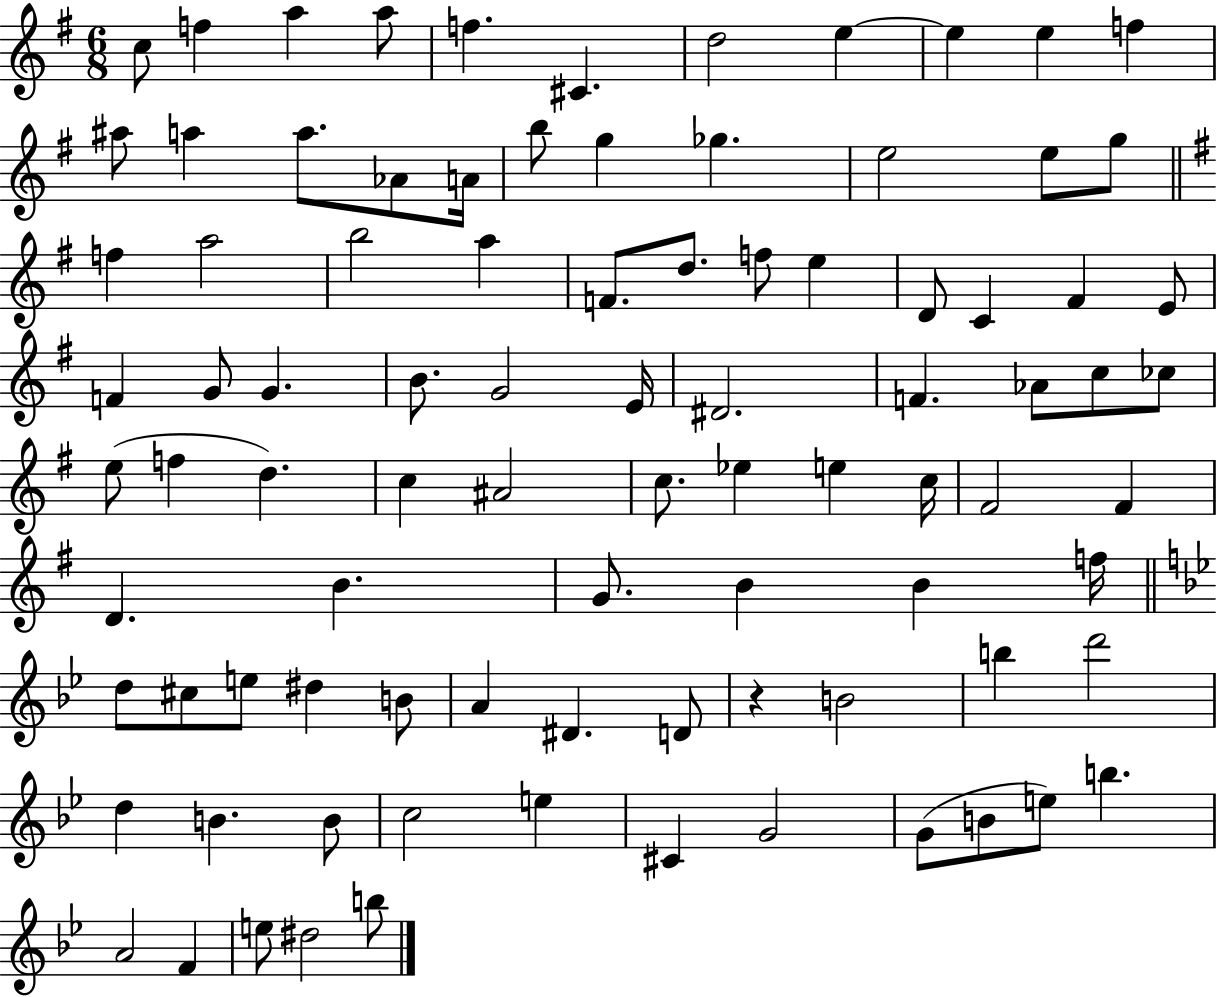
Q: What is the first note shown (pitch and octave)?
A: C5